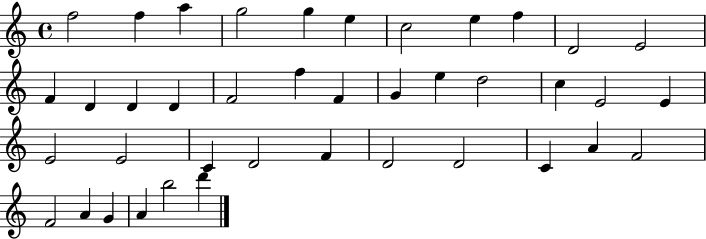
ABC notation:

X:1
T:
M:C
L:1/8
K:C
f4 f2 a2 | g4 g2 e2 | c4 e2 f2 | D4 E4 |
F2 D2 D2 D2 | F4 f2 F2 | G2 e2 d4 | c2 E4 E2 |
E4 E4 | C2 D4 F2 | D4 D4 | C2 A2 F4 |
F4 A2 G2 | A2 b4 d'2 |]